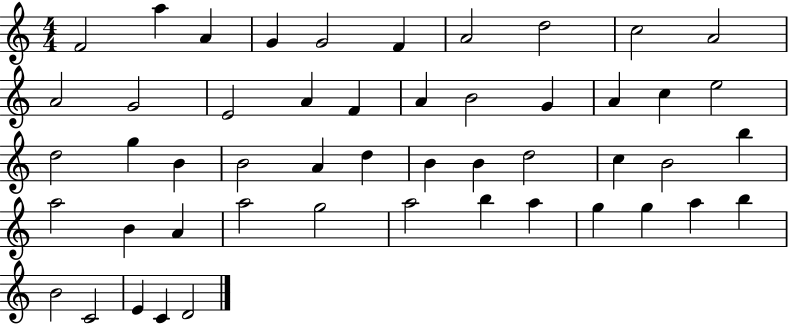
F4/h A5/q A4/q G4/q G4/h F4/q A4/h D5/h C5/h A4/h A4/h G4/h E4/h A4/q F4/q A4/q B4/h G4/q A4/q C5/q E5/h D5/h G5/q B4/q B4/h A4/q D5/q B4/q B4/q D5/h C5/q B4/h B5/q A5/h B4/q A4/q A5/h G5/h A5/h B5/q A5/q G5/q G5/q A5/q B5/q B4/h C4/h E4/q C4/q D4/h